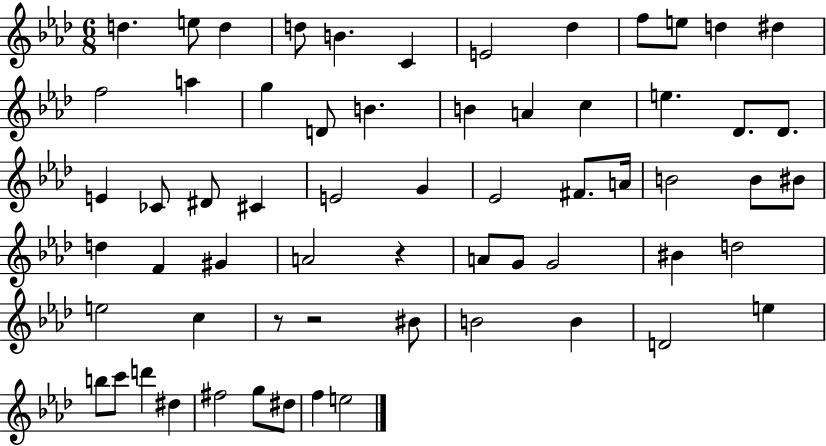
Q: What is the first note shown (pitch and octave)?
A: D5